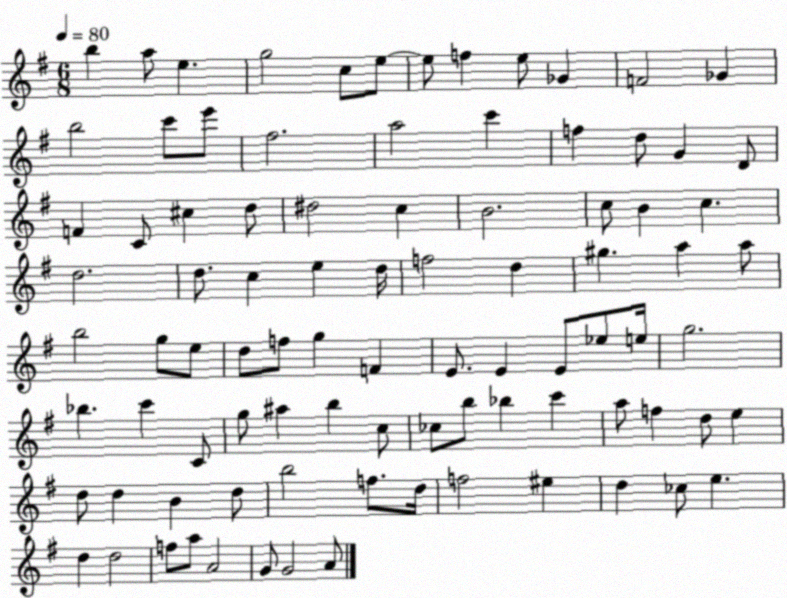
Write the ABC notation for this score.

X:1
T:
M:6/8
L:1/8
Q:1/4=80
K:G
b2 a e3 | g4 c e- | e =f2 e _G2 | =F4 _G2 |
b4 c' e' | f6 | a4 c'2 | =f2 d G2 D |
=F2 C ^c2 d | ^d4 c2 | B6 | c B2 c3 |
d6 | d3/2 c2 e2 d/2 | =f4 d2 | ^g3 a2 a |
b4 g e | d =f g2 =F2 | E3/2 E2 E _e =e/2 | g6 |
_b3 c'2 C | g ^a2 b2 c | _c b _b2 =c'2 | a =f2 d e2 |
d d2 B2 d | b4 =f3/2 d/2 | =f4 ^e2 | d2 _c e3 |
d2 d4 | =f a A4 | G G4 A |]